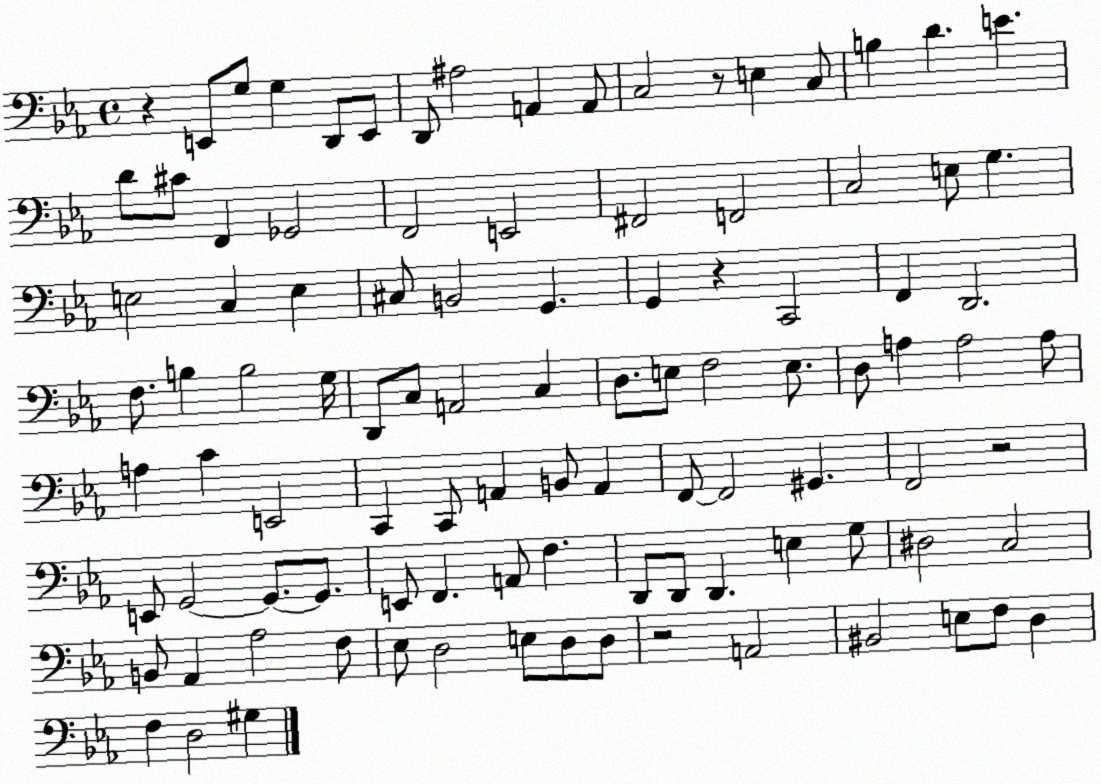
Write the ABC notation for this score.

X:1
T:
M:C
L:1/8
K:Eb clef=bass
z2 =E,, G, G,2 D,, =E,, | D,, ^A,4 =A,,2 =A,, | C,4 z =E,2 C, | =B,2 D3 =E3 |
D ^C F,,2 _G,,4 | F,,4 =E,,4 | ^F,,4 =F,,4 | C,4 =E, G,3 |
=E,4 C,2 =E,2 | ^C, =B,,4 G,,3 | G,,2 z2 C,,4 | F,,2 D,,6 |
F,3/2 =B,2 =B,4 G,/2 | D,, C, =A,,4 C,2 | D,3/2 =E, F,4 =E,3/2 | D, =A,2 =A,4 =A, |
=A,2 C2 =E,,4 | C,,2 C,, =A,,2 =B,, =A,,2 | F,,- F,,4 ^G,,3 | F,,4 z4 |
=E,, G,,4- G,,3/2- G,,3/2 | =E,, F,,3 =A,, F,3 | D,, D,, D,,3 =E,2 G, | ^D,4 C,4 |
=B,, A,,2 A,4 F, | E, D,4 =E, D, D, | z4 =A,,4 | ^B,,4 =E, F, D,2 |
F,2 D,4 ^G,2 |]